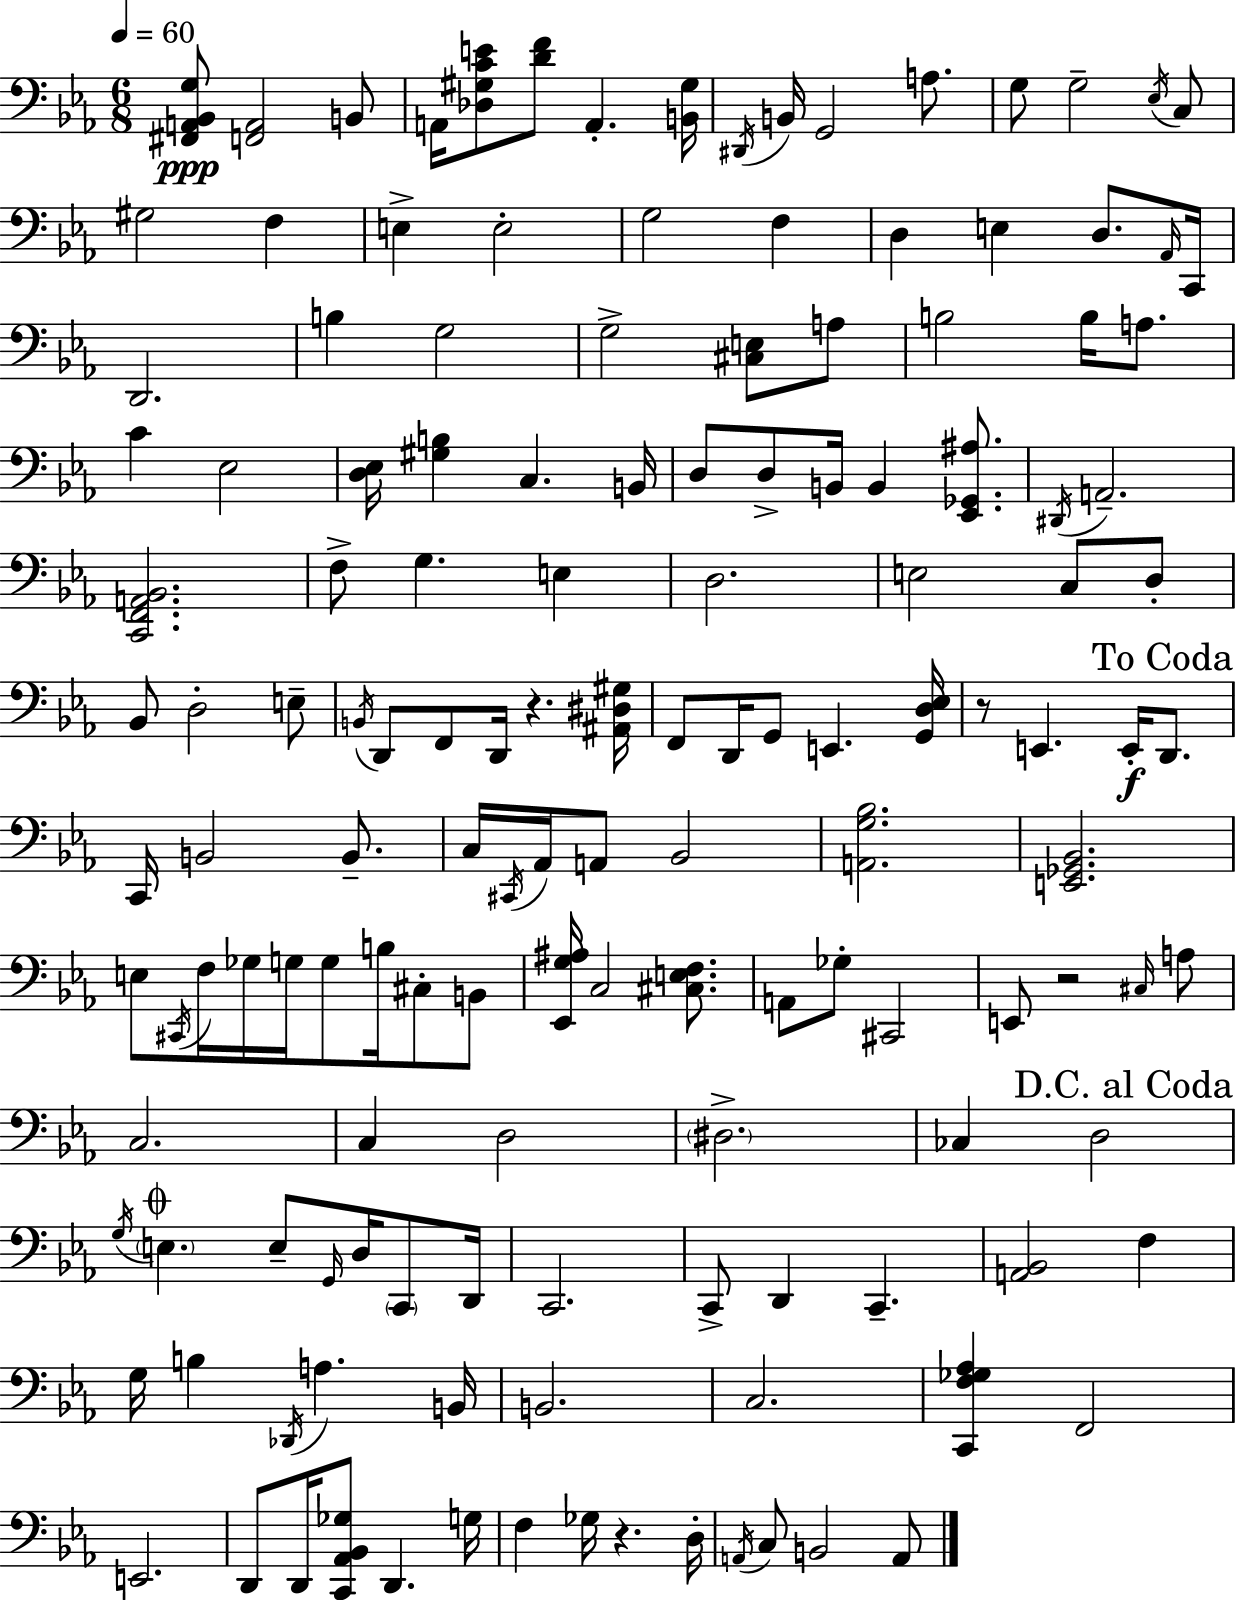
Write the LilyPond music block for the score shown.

{
  \clef bass
  \numericTimeSignature
  \time 6/8
  \key ees \major
  \tempo 4 = 60
  <fis, a, bes, g>8\ppp <f, a,>2 b,8 | a,16 <des gis c' e'>8 <d' f'>8 a,4.-. <b, gis>16 | \acciaccatura { dis,16 } b,16 g,2 a8. | g8 g2-- \acciaccatura { ees16 } c8 | \break gis2 f4 | e4-> e2-. | g2 f4 | d4 e4 d8. \grace { aes,16 } c,16 | \break d,2. | b4 g2 | g2-> <cis e>8 a8 | b2 b16 a8. | \break c'4 ees2 | <d ees>16 <gis b>4 c4. b,16 | d8 d8-> b,16 b,4 <ees, ges, ais>8. | \acciaccatura { dis,16 } a,2.-- | \break <c, f, a, bes,>2. | f8-> g4. e4 | d2. | e2 c8 d8-. | \break bes,8 d2-. e8-- | \acciaccatura { b,16 } d,8 f,8 d,16 r4. <ais, dis gis>16 | f,8 d,16 g,8 e,4. <g, d ees>16 | r8 e,4. e,16-.\f d,8. | \break \once \override Score.RehearsalMark.break-visibility = #begin-of-line-invisible \once \override Score.RehearsalMark.self-alignment-X = #RIGHT \mark "To Coda" c,16 b,2 b,8.-- | c16 \acciaccatura { cis,16 } aes,16 a,8 bes,2 | <a, g bes>2. | <e, ges, bes,>2. | \break e8 \acciaccatura { cis,16 } f16 ges16 g16 g8 b16 cis8-. b,8 | <ees, g ais>16 c2 <cis e f>8. | a,8 ges8-. cis,2 | e,8 r2 \grace { cis16 } a8 | \break c2. | c4 d2 | \parenthesize dis2.-> | ces4 d2 | \break \once \override Score.RehearsalMark.break-visibility = #begin-of-line-invisible \once \override Score.RehearsalMark.self-alignment-X = #RIGHT \mark "D.C. al Coda" \acciaccatura { g16 } <>^\markup { \musicglyph "scripts.coda" } \parenthesize e4. e8-- \grace { g,16 } d16 \parenthesize c,8 d,16 | c,2. | c,8-> d,4 c,4.-- | <a, bes,>2 f4 | \break g16 b4 \acciaccatura { des,16 } a4. b,16 | b,2. | c2. | <c, f ges aes>4 f,2 | \break e,2. | d,8 d,16 <c, aes, bes, ges>8 d,4. g16 | f4 ges16 r4. d16-. | \acciaccatura { a,16 } c8 b,2 a,8 | \break \bar "|."
}